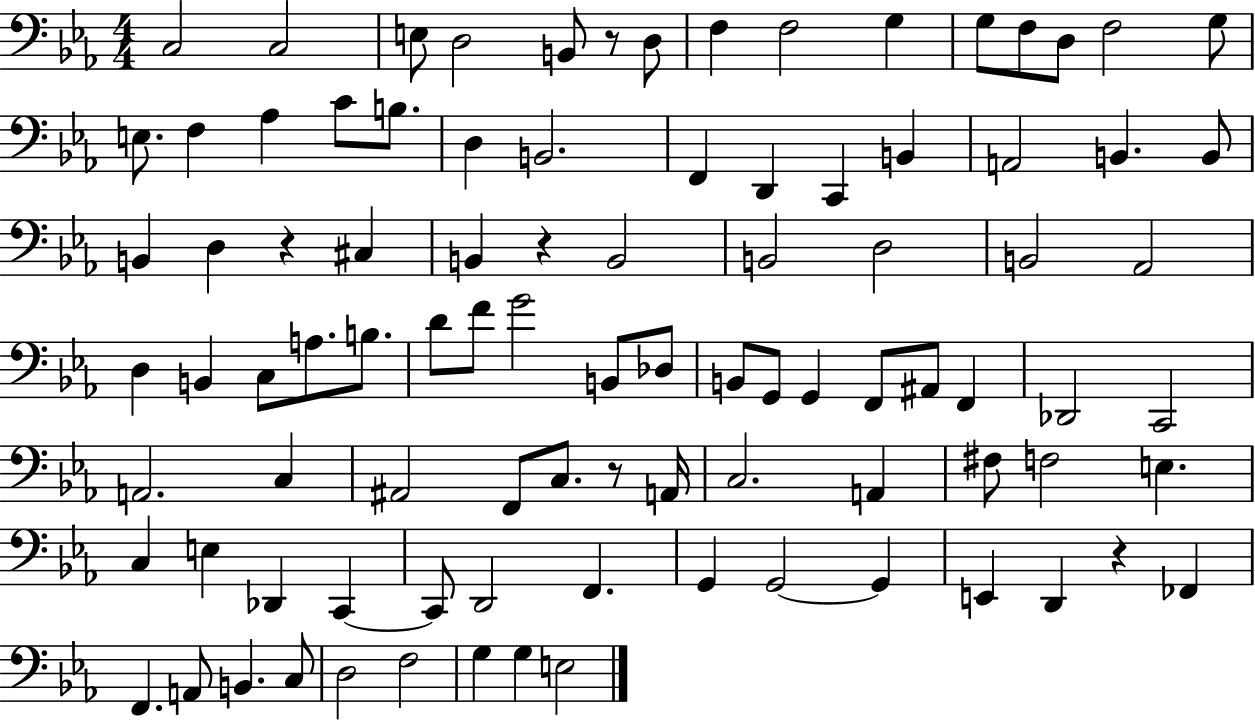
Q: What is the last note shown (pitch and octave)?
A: E3